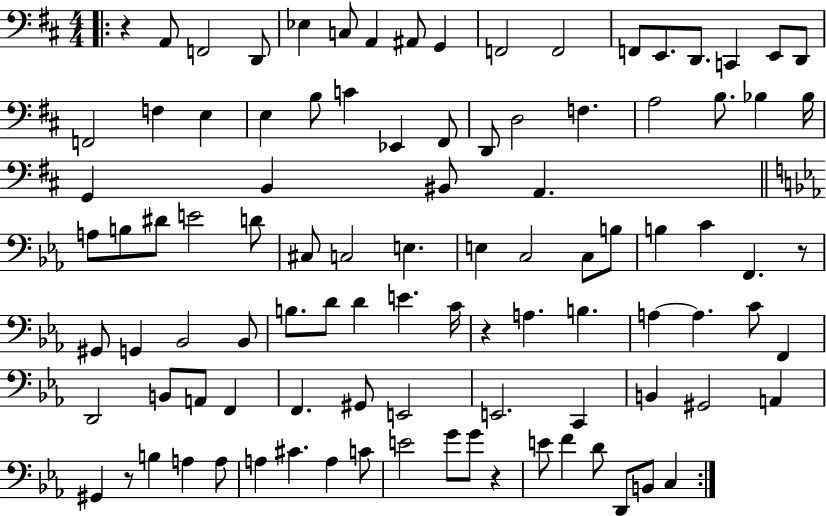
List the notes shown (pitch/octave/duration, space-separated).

R/q A2/e F2/h D2/e Eb3/q C3/e A2/q A#2/e G2/q F2/h F2/h F2/e E2/e. D2/e. C2/q E2/e D2/e F2/h F3/q E3/q E3/q B3/e C4/q Eb2/q F#2/e D2/e D3/h F3/q. A3/h B3/e. Bb3/q Bb3/s G2/q B2/q B#2/e A2/q. A3/e B3/e D#4/e E4/h D4/e C#3/e C3/h E3/q. E3/q C3/h C3/e B3/e B3/q C4/q F2/q. R/e G#2/e G2/q Bb2/h Bb2/e B3/e. D4/e D4/q E4/q. C4/s R/q A3/q. B3/q. A3/q A3/q. C4/e F2/q D2/h B2/e A2/e F2/q F2/q. G#2/e E2/h E2/h. C2/q B2/q G#2/h A2/q G#2/q R/e B3/q A3/q A3/e A3/q C#4/q. A3/q C4/e E4/h G4/e G4/e R/q E4/e F4/q D4/e D2/e B2/e C3/q